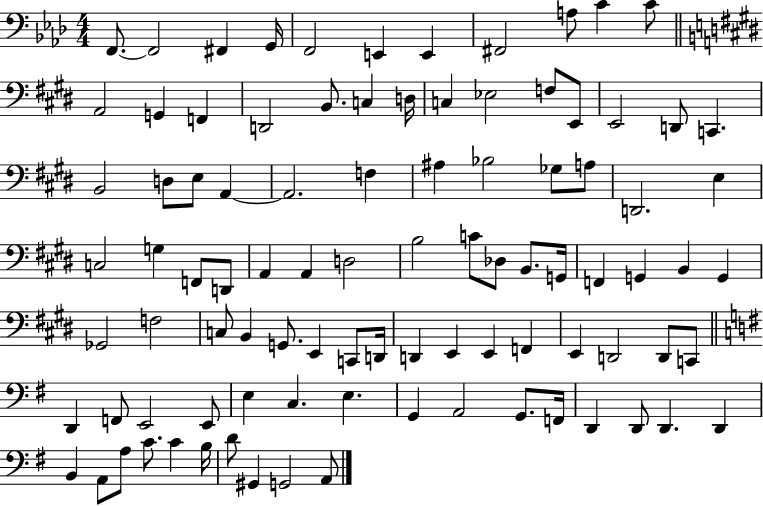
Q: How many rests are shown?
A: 0